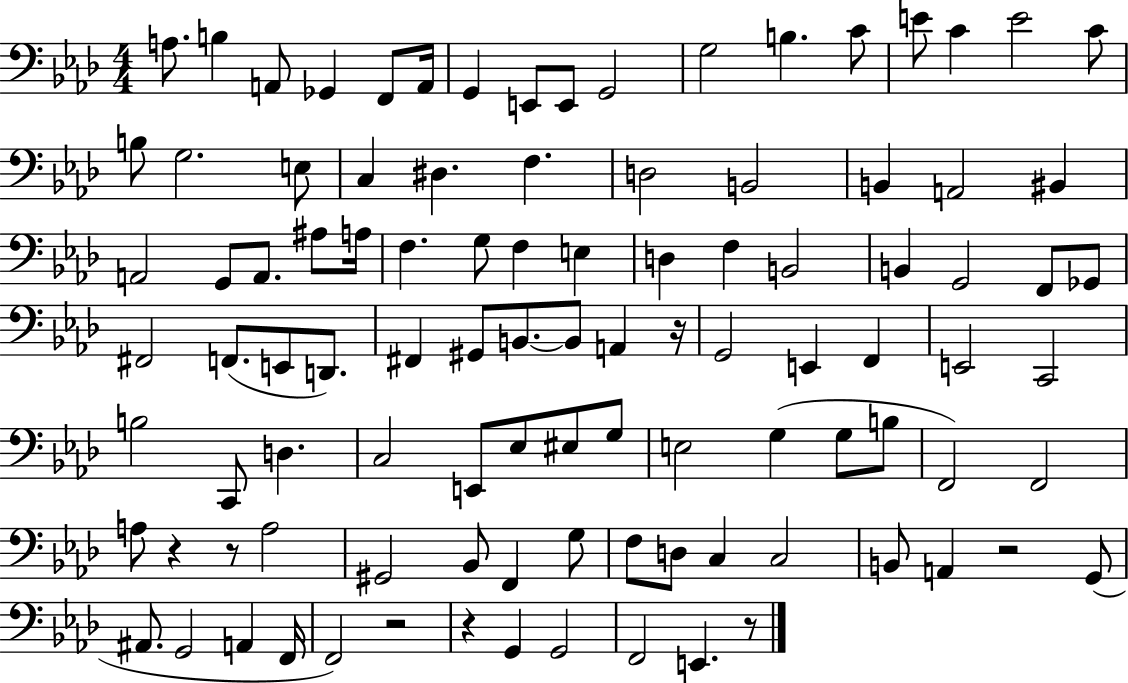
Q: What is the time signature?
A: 4/4